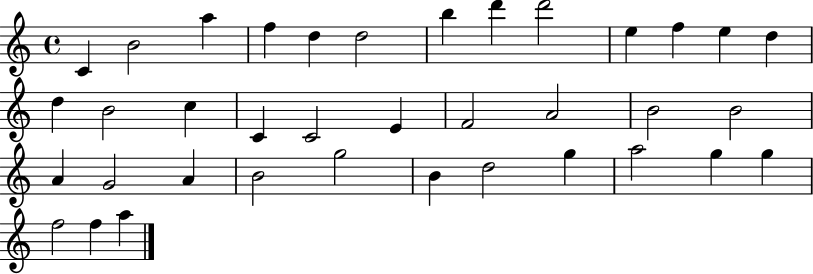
X:1
T:
M:C
L:1/8
K:C
C2 B4 a2 | f2 d2 d4 | b2 d'2 d'4 | e2 f2 e2 d2 |
d2 B4 c2 | C2 C4 E2 | F4 A4 | B4 B4 |
A2 G4 A2 | B4 g4 | B2 d4 g2 | a4 g2 g2 |
f4 f2 a2 |]